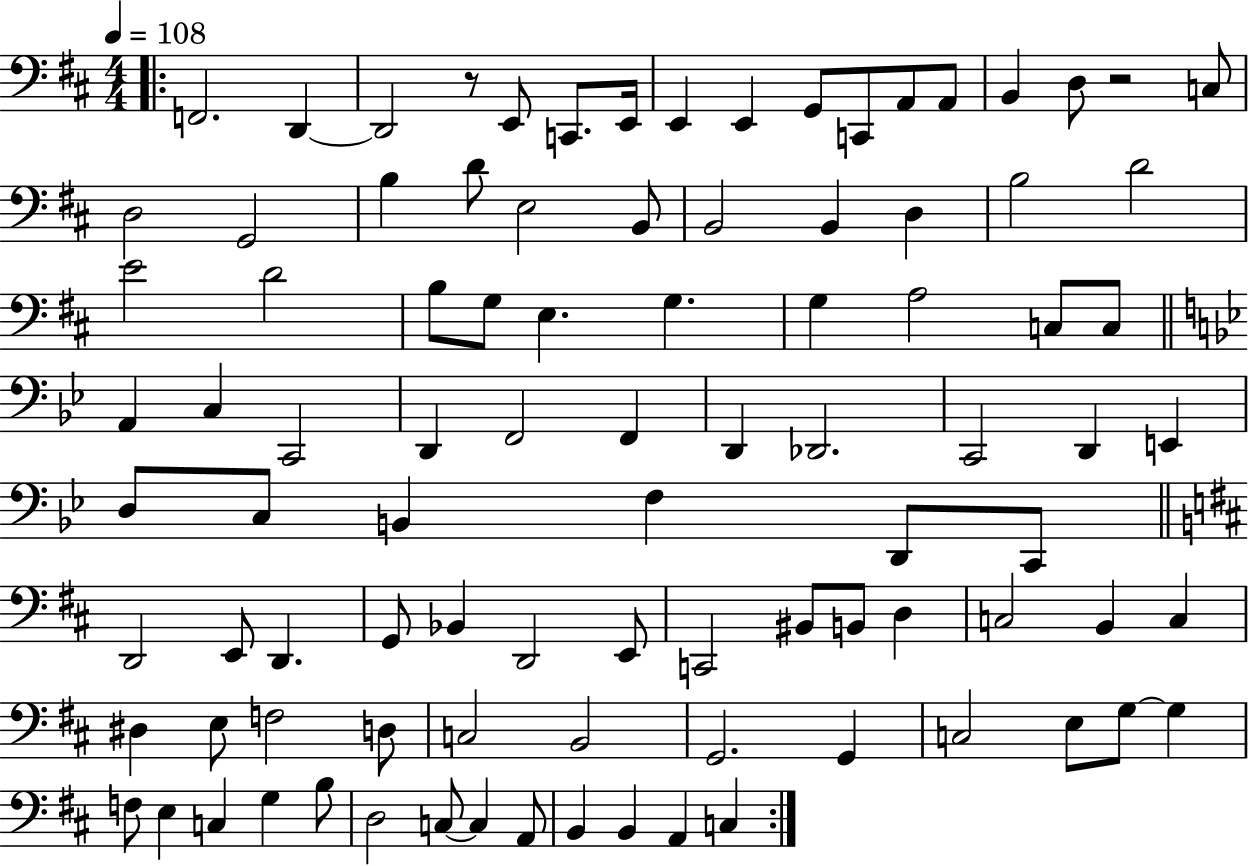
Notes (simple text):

F2/h. D2/q D2/h R/e E2/e C2/e. E2/s E2/q E2/q G2/e C2/e A2/e A2/e B2/q D3/e R/h C3/e D3/h G2/h B3/q D4/e E3/h B2/e B2/h B2/q D3/q B3/h D4/h E4/h D4/h B3/e G3/e E3/q. G3/q. G3/q A3/h C3/e C3/e A2/q C3/q C2/h D2/q F2/h F2/q D2/q Db2/h. C2/h D2/q E2/q D3/e C3/e B2/q F3/q D2/e C2/e D2/h E2/e D2/q. G2/e Bb2/q D2/h E2/e C2/h B#2/e B2/e D3/q C3/h B2/q C3/q D#3/q E3/e F3/h D3/e C3/h B2/h G2/h. G2/q C3/h E3/e G3/e G3/q F3/e E3/q C3/q G3/q B3/e D3/h C3/e C3/q A2/e B2/q B2/q A2/q C3/q